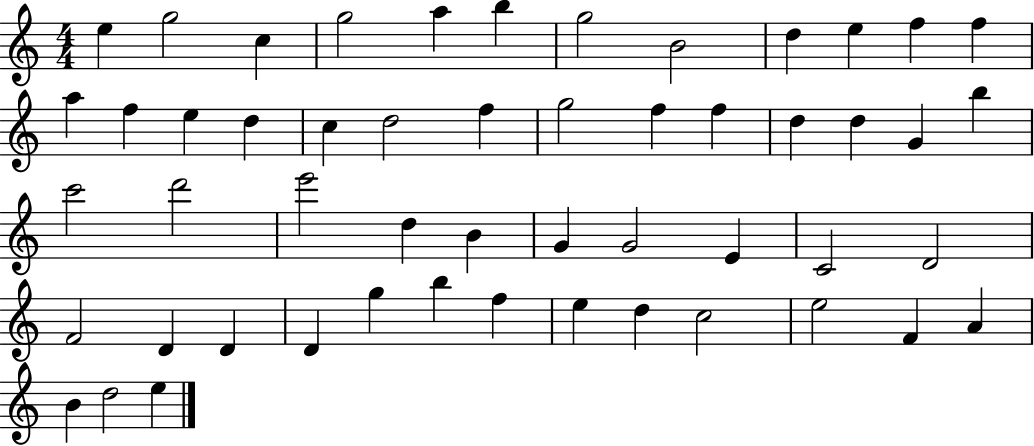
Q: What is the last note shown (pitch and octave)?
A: E5